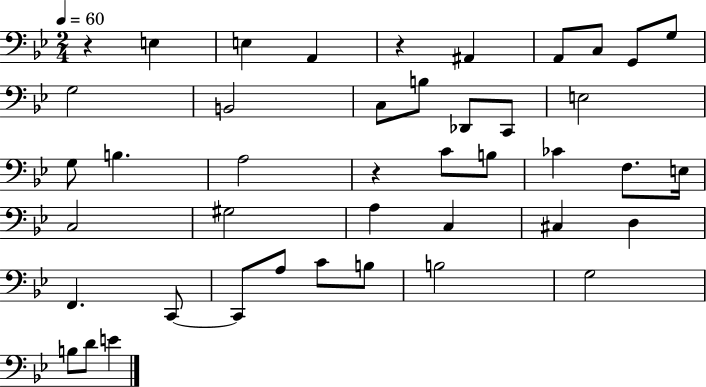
R/q E3/q E3/q A2/q R/q A#2/q A2/e C3/e G2/e G3/e G3/h B2/h C3/e B3/e Db2/e C2/e E3/h G3/e B3/q. A3/h R/q C4/e B3/e Cb4/q F3/e. E3/s C3/h G#3/h A3/q C3/q C#3/q D3/q F2/q. C2/e C2/e A3/e C4/e B3/e B3/h G3/h B3/e D4/e E4/q